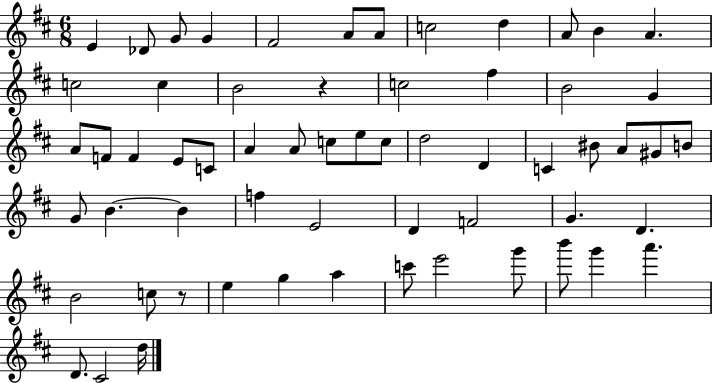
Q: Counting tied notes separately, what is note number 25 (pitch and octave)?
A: A4